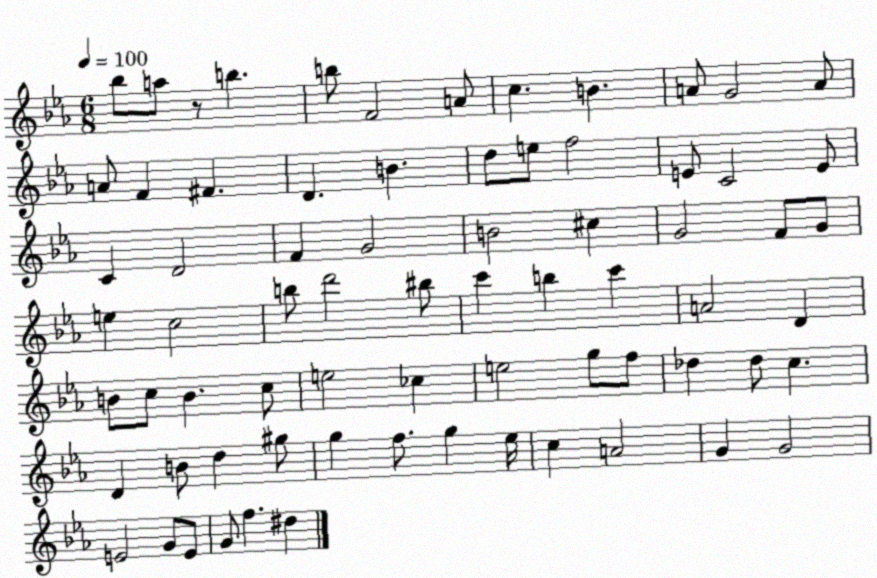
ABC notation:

X:1
T:
M:6/8
L:1/8
Q:1/4=100
K:Eb
b =a z =b3 | =b F4 =A | c3 =B3 | =A G4 =A |
=A F2 ^F3 | D3 =B3 | d =e f4 | =E C4 =E |
C2 D4 | F2 G4 | =B4 ^c2 | G4 F G |
=e2 c4 | =b d'4 ^b | c'2 =b2 c'2 | =A4 D2 |
=B c =B3 c | =e4 _c2 | =e4 g f | _d2 _d c3 |
D2 =B d2 ^g | g2 f3/2 g2 e/2 | c2 =A4 | G2 G4 |
=E4 G =E | G f3 ^d2 |]